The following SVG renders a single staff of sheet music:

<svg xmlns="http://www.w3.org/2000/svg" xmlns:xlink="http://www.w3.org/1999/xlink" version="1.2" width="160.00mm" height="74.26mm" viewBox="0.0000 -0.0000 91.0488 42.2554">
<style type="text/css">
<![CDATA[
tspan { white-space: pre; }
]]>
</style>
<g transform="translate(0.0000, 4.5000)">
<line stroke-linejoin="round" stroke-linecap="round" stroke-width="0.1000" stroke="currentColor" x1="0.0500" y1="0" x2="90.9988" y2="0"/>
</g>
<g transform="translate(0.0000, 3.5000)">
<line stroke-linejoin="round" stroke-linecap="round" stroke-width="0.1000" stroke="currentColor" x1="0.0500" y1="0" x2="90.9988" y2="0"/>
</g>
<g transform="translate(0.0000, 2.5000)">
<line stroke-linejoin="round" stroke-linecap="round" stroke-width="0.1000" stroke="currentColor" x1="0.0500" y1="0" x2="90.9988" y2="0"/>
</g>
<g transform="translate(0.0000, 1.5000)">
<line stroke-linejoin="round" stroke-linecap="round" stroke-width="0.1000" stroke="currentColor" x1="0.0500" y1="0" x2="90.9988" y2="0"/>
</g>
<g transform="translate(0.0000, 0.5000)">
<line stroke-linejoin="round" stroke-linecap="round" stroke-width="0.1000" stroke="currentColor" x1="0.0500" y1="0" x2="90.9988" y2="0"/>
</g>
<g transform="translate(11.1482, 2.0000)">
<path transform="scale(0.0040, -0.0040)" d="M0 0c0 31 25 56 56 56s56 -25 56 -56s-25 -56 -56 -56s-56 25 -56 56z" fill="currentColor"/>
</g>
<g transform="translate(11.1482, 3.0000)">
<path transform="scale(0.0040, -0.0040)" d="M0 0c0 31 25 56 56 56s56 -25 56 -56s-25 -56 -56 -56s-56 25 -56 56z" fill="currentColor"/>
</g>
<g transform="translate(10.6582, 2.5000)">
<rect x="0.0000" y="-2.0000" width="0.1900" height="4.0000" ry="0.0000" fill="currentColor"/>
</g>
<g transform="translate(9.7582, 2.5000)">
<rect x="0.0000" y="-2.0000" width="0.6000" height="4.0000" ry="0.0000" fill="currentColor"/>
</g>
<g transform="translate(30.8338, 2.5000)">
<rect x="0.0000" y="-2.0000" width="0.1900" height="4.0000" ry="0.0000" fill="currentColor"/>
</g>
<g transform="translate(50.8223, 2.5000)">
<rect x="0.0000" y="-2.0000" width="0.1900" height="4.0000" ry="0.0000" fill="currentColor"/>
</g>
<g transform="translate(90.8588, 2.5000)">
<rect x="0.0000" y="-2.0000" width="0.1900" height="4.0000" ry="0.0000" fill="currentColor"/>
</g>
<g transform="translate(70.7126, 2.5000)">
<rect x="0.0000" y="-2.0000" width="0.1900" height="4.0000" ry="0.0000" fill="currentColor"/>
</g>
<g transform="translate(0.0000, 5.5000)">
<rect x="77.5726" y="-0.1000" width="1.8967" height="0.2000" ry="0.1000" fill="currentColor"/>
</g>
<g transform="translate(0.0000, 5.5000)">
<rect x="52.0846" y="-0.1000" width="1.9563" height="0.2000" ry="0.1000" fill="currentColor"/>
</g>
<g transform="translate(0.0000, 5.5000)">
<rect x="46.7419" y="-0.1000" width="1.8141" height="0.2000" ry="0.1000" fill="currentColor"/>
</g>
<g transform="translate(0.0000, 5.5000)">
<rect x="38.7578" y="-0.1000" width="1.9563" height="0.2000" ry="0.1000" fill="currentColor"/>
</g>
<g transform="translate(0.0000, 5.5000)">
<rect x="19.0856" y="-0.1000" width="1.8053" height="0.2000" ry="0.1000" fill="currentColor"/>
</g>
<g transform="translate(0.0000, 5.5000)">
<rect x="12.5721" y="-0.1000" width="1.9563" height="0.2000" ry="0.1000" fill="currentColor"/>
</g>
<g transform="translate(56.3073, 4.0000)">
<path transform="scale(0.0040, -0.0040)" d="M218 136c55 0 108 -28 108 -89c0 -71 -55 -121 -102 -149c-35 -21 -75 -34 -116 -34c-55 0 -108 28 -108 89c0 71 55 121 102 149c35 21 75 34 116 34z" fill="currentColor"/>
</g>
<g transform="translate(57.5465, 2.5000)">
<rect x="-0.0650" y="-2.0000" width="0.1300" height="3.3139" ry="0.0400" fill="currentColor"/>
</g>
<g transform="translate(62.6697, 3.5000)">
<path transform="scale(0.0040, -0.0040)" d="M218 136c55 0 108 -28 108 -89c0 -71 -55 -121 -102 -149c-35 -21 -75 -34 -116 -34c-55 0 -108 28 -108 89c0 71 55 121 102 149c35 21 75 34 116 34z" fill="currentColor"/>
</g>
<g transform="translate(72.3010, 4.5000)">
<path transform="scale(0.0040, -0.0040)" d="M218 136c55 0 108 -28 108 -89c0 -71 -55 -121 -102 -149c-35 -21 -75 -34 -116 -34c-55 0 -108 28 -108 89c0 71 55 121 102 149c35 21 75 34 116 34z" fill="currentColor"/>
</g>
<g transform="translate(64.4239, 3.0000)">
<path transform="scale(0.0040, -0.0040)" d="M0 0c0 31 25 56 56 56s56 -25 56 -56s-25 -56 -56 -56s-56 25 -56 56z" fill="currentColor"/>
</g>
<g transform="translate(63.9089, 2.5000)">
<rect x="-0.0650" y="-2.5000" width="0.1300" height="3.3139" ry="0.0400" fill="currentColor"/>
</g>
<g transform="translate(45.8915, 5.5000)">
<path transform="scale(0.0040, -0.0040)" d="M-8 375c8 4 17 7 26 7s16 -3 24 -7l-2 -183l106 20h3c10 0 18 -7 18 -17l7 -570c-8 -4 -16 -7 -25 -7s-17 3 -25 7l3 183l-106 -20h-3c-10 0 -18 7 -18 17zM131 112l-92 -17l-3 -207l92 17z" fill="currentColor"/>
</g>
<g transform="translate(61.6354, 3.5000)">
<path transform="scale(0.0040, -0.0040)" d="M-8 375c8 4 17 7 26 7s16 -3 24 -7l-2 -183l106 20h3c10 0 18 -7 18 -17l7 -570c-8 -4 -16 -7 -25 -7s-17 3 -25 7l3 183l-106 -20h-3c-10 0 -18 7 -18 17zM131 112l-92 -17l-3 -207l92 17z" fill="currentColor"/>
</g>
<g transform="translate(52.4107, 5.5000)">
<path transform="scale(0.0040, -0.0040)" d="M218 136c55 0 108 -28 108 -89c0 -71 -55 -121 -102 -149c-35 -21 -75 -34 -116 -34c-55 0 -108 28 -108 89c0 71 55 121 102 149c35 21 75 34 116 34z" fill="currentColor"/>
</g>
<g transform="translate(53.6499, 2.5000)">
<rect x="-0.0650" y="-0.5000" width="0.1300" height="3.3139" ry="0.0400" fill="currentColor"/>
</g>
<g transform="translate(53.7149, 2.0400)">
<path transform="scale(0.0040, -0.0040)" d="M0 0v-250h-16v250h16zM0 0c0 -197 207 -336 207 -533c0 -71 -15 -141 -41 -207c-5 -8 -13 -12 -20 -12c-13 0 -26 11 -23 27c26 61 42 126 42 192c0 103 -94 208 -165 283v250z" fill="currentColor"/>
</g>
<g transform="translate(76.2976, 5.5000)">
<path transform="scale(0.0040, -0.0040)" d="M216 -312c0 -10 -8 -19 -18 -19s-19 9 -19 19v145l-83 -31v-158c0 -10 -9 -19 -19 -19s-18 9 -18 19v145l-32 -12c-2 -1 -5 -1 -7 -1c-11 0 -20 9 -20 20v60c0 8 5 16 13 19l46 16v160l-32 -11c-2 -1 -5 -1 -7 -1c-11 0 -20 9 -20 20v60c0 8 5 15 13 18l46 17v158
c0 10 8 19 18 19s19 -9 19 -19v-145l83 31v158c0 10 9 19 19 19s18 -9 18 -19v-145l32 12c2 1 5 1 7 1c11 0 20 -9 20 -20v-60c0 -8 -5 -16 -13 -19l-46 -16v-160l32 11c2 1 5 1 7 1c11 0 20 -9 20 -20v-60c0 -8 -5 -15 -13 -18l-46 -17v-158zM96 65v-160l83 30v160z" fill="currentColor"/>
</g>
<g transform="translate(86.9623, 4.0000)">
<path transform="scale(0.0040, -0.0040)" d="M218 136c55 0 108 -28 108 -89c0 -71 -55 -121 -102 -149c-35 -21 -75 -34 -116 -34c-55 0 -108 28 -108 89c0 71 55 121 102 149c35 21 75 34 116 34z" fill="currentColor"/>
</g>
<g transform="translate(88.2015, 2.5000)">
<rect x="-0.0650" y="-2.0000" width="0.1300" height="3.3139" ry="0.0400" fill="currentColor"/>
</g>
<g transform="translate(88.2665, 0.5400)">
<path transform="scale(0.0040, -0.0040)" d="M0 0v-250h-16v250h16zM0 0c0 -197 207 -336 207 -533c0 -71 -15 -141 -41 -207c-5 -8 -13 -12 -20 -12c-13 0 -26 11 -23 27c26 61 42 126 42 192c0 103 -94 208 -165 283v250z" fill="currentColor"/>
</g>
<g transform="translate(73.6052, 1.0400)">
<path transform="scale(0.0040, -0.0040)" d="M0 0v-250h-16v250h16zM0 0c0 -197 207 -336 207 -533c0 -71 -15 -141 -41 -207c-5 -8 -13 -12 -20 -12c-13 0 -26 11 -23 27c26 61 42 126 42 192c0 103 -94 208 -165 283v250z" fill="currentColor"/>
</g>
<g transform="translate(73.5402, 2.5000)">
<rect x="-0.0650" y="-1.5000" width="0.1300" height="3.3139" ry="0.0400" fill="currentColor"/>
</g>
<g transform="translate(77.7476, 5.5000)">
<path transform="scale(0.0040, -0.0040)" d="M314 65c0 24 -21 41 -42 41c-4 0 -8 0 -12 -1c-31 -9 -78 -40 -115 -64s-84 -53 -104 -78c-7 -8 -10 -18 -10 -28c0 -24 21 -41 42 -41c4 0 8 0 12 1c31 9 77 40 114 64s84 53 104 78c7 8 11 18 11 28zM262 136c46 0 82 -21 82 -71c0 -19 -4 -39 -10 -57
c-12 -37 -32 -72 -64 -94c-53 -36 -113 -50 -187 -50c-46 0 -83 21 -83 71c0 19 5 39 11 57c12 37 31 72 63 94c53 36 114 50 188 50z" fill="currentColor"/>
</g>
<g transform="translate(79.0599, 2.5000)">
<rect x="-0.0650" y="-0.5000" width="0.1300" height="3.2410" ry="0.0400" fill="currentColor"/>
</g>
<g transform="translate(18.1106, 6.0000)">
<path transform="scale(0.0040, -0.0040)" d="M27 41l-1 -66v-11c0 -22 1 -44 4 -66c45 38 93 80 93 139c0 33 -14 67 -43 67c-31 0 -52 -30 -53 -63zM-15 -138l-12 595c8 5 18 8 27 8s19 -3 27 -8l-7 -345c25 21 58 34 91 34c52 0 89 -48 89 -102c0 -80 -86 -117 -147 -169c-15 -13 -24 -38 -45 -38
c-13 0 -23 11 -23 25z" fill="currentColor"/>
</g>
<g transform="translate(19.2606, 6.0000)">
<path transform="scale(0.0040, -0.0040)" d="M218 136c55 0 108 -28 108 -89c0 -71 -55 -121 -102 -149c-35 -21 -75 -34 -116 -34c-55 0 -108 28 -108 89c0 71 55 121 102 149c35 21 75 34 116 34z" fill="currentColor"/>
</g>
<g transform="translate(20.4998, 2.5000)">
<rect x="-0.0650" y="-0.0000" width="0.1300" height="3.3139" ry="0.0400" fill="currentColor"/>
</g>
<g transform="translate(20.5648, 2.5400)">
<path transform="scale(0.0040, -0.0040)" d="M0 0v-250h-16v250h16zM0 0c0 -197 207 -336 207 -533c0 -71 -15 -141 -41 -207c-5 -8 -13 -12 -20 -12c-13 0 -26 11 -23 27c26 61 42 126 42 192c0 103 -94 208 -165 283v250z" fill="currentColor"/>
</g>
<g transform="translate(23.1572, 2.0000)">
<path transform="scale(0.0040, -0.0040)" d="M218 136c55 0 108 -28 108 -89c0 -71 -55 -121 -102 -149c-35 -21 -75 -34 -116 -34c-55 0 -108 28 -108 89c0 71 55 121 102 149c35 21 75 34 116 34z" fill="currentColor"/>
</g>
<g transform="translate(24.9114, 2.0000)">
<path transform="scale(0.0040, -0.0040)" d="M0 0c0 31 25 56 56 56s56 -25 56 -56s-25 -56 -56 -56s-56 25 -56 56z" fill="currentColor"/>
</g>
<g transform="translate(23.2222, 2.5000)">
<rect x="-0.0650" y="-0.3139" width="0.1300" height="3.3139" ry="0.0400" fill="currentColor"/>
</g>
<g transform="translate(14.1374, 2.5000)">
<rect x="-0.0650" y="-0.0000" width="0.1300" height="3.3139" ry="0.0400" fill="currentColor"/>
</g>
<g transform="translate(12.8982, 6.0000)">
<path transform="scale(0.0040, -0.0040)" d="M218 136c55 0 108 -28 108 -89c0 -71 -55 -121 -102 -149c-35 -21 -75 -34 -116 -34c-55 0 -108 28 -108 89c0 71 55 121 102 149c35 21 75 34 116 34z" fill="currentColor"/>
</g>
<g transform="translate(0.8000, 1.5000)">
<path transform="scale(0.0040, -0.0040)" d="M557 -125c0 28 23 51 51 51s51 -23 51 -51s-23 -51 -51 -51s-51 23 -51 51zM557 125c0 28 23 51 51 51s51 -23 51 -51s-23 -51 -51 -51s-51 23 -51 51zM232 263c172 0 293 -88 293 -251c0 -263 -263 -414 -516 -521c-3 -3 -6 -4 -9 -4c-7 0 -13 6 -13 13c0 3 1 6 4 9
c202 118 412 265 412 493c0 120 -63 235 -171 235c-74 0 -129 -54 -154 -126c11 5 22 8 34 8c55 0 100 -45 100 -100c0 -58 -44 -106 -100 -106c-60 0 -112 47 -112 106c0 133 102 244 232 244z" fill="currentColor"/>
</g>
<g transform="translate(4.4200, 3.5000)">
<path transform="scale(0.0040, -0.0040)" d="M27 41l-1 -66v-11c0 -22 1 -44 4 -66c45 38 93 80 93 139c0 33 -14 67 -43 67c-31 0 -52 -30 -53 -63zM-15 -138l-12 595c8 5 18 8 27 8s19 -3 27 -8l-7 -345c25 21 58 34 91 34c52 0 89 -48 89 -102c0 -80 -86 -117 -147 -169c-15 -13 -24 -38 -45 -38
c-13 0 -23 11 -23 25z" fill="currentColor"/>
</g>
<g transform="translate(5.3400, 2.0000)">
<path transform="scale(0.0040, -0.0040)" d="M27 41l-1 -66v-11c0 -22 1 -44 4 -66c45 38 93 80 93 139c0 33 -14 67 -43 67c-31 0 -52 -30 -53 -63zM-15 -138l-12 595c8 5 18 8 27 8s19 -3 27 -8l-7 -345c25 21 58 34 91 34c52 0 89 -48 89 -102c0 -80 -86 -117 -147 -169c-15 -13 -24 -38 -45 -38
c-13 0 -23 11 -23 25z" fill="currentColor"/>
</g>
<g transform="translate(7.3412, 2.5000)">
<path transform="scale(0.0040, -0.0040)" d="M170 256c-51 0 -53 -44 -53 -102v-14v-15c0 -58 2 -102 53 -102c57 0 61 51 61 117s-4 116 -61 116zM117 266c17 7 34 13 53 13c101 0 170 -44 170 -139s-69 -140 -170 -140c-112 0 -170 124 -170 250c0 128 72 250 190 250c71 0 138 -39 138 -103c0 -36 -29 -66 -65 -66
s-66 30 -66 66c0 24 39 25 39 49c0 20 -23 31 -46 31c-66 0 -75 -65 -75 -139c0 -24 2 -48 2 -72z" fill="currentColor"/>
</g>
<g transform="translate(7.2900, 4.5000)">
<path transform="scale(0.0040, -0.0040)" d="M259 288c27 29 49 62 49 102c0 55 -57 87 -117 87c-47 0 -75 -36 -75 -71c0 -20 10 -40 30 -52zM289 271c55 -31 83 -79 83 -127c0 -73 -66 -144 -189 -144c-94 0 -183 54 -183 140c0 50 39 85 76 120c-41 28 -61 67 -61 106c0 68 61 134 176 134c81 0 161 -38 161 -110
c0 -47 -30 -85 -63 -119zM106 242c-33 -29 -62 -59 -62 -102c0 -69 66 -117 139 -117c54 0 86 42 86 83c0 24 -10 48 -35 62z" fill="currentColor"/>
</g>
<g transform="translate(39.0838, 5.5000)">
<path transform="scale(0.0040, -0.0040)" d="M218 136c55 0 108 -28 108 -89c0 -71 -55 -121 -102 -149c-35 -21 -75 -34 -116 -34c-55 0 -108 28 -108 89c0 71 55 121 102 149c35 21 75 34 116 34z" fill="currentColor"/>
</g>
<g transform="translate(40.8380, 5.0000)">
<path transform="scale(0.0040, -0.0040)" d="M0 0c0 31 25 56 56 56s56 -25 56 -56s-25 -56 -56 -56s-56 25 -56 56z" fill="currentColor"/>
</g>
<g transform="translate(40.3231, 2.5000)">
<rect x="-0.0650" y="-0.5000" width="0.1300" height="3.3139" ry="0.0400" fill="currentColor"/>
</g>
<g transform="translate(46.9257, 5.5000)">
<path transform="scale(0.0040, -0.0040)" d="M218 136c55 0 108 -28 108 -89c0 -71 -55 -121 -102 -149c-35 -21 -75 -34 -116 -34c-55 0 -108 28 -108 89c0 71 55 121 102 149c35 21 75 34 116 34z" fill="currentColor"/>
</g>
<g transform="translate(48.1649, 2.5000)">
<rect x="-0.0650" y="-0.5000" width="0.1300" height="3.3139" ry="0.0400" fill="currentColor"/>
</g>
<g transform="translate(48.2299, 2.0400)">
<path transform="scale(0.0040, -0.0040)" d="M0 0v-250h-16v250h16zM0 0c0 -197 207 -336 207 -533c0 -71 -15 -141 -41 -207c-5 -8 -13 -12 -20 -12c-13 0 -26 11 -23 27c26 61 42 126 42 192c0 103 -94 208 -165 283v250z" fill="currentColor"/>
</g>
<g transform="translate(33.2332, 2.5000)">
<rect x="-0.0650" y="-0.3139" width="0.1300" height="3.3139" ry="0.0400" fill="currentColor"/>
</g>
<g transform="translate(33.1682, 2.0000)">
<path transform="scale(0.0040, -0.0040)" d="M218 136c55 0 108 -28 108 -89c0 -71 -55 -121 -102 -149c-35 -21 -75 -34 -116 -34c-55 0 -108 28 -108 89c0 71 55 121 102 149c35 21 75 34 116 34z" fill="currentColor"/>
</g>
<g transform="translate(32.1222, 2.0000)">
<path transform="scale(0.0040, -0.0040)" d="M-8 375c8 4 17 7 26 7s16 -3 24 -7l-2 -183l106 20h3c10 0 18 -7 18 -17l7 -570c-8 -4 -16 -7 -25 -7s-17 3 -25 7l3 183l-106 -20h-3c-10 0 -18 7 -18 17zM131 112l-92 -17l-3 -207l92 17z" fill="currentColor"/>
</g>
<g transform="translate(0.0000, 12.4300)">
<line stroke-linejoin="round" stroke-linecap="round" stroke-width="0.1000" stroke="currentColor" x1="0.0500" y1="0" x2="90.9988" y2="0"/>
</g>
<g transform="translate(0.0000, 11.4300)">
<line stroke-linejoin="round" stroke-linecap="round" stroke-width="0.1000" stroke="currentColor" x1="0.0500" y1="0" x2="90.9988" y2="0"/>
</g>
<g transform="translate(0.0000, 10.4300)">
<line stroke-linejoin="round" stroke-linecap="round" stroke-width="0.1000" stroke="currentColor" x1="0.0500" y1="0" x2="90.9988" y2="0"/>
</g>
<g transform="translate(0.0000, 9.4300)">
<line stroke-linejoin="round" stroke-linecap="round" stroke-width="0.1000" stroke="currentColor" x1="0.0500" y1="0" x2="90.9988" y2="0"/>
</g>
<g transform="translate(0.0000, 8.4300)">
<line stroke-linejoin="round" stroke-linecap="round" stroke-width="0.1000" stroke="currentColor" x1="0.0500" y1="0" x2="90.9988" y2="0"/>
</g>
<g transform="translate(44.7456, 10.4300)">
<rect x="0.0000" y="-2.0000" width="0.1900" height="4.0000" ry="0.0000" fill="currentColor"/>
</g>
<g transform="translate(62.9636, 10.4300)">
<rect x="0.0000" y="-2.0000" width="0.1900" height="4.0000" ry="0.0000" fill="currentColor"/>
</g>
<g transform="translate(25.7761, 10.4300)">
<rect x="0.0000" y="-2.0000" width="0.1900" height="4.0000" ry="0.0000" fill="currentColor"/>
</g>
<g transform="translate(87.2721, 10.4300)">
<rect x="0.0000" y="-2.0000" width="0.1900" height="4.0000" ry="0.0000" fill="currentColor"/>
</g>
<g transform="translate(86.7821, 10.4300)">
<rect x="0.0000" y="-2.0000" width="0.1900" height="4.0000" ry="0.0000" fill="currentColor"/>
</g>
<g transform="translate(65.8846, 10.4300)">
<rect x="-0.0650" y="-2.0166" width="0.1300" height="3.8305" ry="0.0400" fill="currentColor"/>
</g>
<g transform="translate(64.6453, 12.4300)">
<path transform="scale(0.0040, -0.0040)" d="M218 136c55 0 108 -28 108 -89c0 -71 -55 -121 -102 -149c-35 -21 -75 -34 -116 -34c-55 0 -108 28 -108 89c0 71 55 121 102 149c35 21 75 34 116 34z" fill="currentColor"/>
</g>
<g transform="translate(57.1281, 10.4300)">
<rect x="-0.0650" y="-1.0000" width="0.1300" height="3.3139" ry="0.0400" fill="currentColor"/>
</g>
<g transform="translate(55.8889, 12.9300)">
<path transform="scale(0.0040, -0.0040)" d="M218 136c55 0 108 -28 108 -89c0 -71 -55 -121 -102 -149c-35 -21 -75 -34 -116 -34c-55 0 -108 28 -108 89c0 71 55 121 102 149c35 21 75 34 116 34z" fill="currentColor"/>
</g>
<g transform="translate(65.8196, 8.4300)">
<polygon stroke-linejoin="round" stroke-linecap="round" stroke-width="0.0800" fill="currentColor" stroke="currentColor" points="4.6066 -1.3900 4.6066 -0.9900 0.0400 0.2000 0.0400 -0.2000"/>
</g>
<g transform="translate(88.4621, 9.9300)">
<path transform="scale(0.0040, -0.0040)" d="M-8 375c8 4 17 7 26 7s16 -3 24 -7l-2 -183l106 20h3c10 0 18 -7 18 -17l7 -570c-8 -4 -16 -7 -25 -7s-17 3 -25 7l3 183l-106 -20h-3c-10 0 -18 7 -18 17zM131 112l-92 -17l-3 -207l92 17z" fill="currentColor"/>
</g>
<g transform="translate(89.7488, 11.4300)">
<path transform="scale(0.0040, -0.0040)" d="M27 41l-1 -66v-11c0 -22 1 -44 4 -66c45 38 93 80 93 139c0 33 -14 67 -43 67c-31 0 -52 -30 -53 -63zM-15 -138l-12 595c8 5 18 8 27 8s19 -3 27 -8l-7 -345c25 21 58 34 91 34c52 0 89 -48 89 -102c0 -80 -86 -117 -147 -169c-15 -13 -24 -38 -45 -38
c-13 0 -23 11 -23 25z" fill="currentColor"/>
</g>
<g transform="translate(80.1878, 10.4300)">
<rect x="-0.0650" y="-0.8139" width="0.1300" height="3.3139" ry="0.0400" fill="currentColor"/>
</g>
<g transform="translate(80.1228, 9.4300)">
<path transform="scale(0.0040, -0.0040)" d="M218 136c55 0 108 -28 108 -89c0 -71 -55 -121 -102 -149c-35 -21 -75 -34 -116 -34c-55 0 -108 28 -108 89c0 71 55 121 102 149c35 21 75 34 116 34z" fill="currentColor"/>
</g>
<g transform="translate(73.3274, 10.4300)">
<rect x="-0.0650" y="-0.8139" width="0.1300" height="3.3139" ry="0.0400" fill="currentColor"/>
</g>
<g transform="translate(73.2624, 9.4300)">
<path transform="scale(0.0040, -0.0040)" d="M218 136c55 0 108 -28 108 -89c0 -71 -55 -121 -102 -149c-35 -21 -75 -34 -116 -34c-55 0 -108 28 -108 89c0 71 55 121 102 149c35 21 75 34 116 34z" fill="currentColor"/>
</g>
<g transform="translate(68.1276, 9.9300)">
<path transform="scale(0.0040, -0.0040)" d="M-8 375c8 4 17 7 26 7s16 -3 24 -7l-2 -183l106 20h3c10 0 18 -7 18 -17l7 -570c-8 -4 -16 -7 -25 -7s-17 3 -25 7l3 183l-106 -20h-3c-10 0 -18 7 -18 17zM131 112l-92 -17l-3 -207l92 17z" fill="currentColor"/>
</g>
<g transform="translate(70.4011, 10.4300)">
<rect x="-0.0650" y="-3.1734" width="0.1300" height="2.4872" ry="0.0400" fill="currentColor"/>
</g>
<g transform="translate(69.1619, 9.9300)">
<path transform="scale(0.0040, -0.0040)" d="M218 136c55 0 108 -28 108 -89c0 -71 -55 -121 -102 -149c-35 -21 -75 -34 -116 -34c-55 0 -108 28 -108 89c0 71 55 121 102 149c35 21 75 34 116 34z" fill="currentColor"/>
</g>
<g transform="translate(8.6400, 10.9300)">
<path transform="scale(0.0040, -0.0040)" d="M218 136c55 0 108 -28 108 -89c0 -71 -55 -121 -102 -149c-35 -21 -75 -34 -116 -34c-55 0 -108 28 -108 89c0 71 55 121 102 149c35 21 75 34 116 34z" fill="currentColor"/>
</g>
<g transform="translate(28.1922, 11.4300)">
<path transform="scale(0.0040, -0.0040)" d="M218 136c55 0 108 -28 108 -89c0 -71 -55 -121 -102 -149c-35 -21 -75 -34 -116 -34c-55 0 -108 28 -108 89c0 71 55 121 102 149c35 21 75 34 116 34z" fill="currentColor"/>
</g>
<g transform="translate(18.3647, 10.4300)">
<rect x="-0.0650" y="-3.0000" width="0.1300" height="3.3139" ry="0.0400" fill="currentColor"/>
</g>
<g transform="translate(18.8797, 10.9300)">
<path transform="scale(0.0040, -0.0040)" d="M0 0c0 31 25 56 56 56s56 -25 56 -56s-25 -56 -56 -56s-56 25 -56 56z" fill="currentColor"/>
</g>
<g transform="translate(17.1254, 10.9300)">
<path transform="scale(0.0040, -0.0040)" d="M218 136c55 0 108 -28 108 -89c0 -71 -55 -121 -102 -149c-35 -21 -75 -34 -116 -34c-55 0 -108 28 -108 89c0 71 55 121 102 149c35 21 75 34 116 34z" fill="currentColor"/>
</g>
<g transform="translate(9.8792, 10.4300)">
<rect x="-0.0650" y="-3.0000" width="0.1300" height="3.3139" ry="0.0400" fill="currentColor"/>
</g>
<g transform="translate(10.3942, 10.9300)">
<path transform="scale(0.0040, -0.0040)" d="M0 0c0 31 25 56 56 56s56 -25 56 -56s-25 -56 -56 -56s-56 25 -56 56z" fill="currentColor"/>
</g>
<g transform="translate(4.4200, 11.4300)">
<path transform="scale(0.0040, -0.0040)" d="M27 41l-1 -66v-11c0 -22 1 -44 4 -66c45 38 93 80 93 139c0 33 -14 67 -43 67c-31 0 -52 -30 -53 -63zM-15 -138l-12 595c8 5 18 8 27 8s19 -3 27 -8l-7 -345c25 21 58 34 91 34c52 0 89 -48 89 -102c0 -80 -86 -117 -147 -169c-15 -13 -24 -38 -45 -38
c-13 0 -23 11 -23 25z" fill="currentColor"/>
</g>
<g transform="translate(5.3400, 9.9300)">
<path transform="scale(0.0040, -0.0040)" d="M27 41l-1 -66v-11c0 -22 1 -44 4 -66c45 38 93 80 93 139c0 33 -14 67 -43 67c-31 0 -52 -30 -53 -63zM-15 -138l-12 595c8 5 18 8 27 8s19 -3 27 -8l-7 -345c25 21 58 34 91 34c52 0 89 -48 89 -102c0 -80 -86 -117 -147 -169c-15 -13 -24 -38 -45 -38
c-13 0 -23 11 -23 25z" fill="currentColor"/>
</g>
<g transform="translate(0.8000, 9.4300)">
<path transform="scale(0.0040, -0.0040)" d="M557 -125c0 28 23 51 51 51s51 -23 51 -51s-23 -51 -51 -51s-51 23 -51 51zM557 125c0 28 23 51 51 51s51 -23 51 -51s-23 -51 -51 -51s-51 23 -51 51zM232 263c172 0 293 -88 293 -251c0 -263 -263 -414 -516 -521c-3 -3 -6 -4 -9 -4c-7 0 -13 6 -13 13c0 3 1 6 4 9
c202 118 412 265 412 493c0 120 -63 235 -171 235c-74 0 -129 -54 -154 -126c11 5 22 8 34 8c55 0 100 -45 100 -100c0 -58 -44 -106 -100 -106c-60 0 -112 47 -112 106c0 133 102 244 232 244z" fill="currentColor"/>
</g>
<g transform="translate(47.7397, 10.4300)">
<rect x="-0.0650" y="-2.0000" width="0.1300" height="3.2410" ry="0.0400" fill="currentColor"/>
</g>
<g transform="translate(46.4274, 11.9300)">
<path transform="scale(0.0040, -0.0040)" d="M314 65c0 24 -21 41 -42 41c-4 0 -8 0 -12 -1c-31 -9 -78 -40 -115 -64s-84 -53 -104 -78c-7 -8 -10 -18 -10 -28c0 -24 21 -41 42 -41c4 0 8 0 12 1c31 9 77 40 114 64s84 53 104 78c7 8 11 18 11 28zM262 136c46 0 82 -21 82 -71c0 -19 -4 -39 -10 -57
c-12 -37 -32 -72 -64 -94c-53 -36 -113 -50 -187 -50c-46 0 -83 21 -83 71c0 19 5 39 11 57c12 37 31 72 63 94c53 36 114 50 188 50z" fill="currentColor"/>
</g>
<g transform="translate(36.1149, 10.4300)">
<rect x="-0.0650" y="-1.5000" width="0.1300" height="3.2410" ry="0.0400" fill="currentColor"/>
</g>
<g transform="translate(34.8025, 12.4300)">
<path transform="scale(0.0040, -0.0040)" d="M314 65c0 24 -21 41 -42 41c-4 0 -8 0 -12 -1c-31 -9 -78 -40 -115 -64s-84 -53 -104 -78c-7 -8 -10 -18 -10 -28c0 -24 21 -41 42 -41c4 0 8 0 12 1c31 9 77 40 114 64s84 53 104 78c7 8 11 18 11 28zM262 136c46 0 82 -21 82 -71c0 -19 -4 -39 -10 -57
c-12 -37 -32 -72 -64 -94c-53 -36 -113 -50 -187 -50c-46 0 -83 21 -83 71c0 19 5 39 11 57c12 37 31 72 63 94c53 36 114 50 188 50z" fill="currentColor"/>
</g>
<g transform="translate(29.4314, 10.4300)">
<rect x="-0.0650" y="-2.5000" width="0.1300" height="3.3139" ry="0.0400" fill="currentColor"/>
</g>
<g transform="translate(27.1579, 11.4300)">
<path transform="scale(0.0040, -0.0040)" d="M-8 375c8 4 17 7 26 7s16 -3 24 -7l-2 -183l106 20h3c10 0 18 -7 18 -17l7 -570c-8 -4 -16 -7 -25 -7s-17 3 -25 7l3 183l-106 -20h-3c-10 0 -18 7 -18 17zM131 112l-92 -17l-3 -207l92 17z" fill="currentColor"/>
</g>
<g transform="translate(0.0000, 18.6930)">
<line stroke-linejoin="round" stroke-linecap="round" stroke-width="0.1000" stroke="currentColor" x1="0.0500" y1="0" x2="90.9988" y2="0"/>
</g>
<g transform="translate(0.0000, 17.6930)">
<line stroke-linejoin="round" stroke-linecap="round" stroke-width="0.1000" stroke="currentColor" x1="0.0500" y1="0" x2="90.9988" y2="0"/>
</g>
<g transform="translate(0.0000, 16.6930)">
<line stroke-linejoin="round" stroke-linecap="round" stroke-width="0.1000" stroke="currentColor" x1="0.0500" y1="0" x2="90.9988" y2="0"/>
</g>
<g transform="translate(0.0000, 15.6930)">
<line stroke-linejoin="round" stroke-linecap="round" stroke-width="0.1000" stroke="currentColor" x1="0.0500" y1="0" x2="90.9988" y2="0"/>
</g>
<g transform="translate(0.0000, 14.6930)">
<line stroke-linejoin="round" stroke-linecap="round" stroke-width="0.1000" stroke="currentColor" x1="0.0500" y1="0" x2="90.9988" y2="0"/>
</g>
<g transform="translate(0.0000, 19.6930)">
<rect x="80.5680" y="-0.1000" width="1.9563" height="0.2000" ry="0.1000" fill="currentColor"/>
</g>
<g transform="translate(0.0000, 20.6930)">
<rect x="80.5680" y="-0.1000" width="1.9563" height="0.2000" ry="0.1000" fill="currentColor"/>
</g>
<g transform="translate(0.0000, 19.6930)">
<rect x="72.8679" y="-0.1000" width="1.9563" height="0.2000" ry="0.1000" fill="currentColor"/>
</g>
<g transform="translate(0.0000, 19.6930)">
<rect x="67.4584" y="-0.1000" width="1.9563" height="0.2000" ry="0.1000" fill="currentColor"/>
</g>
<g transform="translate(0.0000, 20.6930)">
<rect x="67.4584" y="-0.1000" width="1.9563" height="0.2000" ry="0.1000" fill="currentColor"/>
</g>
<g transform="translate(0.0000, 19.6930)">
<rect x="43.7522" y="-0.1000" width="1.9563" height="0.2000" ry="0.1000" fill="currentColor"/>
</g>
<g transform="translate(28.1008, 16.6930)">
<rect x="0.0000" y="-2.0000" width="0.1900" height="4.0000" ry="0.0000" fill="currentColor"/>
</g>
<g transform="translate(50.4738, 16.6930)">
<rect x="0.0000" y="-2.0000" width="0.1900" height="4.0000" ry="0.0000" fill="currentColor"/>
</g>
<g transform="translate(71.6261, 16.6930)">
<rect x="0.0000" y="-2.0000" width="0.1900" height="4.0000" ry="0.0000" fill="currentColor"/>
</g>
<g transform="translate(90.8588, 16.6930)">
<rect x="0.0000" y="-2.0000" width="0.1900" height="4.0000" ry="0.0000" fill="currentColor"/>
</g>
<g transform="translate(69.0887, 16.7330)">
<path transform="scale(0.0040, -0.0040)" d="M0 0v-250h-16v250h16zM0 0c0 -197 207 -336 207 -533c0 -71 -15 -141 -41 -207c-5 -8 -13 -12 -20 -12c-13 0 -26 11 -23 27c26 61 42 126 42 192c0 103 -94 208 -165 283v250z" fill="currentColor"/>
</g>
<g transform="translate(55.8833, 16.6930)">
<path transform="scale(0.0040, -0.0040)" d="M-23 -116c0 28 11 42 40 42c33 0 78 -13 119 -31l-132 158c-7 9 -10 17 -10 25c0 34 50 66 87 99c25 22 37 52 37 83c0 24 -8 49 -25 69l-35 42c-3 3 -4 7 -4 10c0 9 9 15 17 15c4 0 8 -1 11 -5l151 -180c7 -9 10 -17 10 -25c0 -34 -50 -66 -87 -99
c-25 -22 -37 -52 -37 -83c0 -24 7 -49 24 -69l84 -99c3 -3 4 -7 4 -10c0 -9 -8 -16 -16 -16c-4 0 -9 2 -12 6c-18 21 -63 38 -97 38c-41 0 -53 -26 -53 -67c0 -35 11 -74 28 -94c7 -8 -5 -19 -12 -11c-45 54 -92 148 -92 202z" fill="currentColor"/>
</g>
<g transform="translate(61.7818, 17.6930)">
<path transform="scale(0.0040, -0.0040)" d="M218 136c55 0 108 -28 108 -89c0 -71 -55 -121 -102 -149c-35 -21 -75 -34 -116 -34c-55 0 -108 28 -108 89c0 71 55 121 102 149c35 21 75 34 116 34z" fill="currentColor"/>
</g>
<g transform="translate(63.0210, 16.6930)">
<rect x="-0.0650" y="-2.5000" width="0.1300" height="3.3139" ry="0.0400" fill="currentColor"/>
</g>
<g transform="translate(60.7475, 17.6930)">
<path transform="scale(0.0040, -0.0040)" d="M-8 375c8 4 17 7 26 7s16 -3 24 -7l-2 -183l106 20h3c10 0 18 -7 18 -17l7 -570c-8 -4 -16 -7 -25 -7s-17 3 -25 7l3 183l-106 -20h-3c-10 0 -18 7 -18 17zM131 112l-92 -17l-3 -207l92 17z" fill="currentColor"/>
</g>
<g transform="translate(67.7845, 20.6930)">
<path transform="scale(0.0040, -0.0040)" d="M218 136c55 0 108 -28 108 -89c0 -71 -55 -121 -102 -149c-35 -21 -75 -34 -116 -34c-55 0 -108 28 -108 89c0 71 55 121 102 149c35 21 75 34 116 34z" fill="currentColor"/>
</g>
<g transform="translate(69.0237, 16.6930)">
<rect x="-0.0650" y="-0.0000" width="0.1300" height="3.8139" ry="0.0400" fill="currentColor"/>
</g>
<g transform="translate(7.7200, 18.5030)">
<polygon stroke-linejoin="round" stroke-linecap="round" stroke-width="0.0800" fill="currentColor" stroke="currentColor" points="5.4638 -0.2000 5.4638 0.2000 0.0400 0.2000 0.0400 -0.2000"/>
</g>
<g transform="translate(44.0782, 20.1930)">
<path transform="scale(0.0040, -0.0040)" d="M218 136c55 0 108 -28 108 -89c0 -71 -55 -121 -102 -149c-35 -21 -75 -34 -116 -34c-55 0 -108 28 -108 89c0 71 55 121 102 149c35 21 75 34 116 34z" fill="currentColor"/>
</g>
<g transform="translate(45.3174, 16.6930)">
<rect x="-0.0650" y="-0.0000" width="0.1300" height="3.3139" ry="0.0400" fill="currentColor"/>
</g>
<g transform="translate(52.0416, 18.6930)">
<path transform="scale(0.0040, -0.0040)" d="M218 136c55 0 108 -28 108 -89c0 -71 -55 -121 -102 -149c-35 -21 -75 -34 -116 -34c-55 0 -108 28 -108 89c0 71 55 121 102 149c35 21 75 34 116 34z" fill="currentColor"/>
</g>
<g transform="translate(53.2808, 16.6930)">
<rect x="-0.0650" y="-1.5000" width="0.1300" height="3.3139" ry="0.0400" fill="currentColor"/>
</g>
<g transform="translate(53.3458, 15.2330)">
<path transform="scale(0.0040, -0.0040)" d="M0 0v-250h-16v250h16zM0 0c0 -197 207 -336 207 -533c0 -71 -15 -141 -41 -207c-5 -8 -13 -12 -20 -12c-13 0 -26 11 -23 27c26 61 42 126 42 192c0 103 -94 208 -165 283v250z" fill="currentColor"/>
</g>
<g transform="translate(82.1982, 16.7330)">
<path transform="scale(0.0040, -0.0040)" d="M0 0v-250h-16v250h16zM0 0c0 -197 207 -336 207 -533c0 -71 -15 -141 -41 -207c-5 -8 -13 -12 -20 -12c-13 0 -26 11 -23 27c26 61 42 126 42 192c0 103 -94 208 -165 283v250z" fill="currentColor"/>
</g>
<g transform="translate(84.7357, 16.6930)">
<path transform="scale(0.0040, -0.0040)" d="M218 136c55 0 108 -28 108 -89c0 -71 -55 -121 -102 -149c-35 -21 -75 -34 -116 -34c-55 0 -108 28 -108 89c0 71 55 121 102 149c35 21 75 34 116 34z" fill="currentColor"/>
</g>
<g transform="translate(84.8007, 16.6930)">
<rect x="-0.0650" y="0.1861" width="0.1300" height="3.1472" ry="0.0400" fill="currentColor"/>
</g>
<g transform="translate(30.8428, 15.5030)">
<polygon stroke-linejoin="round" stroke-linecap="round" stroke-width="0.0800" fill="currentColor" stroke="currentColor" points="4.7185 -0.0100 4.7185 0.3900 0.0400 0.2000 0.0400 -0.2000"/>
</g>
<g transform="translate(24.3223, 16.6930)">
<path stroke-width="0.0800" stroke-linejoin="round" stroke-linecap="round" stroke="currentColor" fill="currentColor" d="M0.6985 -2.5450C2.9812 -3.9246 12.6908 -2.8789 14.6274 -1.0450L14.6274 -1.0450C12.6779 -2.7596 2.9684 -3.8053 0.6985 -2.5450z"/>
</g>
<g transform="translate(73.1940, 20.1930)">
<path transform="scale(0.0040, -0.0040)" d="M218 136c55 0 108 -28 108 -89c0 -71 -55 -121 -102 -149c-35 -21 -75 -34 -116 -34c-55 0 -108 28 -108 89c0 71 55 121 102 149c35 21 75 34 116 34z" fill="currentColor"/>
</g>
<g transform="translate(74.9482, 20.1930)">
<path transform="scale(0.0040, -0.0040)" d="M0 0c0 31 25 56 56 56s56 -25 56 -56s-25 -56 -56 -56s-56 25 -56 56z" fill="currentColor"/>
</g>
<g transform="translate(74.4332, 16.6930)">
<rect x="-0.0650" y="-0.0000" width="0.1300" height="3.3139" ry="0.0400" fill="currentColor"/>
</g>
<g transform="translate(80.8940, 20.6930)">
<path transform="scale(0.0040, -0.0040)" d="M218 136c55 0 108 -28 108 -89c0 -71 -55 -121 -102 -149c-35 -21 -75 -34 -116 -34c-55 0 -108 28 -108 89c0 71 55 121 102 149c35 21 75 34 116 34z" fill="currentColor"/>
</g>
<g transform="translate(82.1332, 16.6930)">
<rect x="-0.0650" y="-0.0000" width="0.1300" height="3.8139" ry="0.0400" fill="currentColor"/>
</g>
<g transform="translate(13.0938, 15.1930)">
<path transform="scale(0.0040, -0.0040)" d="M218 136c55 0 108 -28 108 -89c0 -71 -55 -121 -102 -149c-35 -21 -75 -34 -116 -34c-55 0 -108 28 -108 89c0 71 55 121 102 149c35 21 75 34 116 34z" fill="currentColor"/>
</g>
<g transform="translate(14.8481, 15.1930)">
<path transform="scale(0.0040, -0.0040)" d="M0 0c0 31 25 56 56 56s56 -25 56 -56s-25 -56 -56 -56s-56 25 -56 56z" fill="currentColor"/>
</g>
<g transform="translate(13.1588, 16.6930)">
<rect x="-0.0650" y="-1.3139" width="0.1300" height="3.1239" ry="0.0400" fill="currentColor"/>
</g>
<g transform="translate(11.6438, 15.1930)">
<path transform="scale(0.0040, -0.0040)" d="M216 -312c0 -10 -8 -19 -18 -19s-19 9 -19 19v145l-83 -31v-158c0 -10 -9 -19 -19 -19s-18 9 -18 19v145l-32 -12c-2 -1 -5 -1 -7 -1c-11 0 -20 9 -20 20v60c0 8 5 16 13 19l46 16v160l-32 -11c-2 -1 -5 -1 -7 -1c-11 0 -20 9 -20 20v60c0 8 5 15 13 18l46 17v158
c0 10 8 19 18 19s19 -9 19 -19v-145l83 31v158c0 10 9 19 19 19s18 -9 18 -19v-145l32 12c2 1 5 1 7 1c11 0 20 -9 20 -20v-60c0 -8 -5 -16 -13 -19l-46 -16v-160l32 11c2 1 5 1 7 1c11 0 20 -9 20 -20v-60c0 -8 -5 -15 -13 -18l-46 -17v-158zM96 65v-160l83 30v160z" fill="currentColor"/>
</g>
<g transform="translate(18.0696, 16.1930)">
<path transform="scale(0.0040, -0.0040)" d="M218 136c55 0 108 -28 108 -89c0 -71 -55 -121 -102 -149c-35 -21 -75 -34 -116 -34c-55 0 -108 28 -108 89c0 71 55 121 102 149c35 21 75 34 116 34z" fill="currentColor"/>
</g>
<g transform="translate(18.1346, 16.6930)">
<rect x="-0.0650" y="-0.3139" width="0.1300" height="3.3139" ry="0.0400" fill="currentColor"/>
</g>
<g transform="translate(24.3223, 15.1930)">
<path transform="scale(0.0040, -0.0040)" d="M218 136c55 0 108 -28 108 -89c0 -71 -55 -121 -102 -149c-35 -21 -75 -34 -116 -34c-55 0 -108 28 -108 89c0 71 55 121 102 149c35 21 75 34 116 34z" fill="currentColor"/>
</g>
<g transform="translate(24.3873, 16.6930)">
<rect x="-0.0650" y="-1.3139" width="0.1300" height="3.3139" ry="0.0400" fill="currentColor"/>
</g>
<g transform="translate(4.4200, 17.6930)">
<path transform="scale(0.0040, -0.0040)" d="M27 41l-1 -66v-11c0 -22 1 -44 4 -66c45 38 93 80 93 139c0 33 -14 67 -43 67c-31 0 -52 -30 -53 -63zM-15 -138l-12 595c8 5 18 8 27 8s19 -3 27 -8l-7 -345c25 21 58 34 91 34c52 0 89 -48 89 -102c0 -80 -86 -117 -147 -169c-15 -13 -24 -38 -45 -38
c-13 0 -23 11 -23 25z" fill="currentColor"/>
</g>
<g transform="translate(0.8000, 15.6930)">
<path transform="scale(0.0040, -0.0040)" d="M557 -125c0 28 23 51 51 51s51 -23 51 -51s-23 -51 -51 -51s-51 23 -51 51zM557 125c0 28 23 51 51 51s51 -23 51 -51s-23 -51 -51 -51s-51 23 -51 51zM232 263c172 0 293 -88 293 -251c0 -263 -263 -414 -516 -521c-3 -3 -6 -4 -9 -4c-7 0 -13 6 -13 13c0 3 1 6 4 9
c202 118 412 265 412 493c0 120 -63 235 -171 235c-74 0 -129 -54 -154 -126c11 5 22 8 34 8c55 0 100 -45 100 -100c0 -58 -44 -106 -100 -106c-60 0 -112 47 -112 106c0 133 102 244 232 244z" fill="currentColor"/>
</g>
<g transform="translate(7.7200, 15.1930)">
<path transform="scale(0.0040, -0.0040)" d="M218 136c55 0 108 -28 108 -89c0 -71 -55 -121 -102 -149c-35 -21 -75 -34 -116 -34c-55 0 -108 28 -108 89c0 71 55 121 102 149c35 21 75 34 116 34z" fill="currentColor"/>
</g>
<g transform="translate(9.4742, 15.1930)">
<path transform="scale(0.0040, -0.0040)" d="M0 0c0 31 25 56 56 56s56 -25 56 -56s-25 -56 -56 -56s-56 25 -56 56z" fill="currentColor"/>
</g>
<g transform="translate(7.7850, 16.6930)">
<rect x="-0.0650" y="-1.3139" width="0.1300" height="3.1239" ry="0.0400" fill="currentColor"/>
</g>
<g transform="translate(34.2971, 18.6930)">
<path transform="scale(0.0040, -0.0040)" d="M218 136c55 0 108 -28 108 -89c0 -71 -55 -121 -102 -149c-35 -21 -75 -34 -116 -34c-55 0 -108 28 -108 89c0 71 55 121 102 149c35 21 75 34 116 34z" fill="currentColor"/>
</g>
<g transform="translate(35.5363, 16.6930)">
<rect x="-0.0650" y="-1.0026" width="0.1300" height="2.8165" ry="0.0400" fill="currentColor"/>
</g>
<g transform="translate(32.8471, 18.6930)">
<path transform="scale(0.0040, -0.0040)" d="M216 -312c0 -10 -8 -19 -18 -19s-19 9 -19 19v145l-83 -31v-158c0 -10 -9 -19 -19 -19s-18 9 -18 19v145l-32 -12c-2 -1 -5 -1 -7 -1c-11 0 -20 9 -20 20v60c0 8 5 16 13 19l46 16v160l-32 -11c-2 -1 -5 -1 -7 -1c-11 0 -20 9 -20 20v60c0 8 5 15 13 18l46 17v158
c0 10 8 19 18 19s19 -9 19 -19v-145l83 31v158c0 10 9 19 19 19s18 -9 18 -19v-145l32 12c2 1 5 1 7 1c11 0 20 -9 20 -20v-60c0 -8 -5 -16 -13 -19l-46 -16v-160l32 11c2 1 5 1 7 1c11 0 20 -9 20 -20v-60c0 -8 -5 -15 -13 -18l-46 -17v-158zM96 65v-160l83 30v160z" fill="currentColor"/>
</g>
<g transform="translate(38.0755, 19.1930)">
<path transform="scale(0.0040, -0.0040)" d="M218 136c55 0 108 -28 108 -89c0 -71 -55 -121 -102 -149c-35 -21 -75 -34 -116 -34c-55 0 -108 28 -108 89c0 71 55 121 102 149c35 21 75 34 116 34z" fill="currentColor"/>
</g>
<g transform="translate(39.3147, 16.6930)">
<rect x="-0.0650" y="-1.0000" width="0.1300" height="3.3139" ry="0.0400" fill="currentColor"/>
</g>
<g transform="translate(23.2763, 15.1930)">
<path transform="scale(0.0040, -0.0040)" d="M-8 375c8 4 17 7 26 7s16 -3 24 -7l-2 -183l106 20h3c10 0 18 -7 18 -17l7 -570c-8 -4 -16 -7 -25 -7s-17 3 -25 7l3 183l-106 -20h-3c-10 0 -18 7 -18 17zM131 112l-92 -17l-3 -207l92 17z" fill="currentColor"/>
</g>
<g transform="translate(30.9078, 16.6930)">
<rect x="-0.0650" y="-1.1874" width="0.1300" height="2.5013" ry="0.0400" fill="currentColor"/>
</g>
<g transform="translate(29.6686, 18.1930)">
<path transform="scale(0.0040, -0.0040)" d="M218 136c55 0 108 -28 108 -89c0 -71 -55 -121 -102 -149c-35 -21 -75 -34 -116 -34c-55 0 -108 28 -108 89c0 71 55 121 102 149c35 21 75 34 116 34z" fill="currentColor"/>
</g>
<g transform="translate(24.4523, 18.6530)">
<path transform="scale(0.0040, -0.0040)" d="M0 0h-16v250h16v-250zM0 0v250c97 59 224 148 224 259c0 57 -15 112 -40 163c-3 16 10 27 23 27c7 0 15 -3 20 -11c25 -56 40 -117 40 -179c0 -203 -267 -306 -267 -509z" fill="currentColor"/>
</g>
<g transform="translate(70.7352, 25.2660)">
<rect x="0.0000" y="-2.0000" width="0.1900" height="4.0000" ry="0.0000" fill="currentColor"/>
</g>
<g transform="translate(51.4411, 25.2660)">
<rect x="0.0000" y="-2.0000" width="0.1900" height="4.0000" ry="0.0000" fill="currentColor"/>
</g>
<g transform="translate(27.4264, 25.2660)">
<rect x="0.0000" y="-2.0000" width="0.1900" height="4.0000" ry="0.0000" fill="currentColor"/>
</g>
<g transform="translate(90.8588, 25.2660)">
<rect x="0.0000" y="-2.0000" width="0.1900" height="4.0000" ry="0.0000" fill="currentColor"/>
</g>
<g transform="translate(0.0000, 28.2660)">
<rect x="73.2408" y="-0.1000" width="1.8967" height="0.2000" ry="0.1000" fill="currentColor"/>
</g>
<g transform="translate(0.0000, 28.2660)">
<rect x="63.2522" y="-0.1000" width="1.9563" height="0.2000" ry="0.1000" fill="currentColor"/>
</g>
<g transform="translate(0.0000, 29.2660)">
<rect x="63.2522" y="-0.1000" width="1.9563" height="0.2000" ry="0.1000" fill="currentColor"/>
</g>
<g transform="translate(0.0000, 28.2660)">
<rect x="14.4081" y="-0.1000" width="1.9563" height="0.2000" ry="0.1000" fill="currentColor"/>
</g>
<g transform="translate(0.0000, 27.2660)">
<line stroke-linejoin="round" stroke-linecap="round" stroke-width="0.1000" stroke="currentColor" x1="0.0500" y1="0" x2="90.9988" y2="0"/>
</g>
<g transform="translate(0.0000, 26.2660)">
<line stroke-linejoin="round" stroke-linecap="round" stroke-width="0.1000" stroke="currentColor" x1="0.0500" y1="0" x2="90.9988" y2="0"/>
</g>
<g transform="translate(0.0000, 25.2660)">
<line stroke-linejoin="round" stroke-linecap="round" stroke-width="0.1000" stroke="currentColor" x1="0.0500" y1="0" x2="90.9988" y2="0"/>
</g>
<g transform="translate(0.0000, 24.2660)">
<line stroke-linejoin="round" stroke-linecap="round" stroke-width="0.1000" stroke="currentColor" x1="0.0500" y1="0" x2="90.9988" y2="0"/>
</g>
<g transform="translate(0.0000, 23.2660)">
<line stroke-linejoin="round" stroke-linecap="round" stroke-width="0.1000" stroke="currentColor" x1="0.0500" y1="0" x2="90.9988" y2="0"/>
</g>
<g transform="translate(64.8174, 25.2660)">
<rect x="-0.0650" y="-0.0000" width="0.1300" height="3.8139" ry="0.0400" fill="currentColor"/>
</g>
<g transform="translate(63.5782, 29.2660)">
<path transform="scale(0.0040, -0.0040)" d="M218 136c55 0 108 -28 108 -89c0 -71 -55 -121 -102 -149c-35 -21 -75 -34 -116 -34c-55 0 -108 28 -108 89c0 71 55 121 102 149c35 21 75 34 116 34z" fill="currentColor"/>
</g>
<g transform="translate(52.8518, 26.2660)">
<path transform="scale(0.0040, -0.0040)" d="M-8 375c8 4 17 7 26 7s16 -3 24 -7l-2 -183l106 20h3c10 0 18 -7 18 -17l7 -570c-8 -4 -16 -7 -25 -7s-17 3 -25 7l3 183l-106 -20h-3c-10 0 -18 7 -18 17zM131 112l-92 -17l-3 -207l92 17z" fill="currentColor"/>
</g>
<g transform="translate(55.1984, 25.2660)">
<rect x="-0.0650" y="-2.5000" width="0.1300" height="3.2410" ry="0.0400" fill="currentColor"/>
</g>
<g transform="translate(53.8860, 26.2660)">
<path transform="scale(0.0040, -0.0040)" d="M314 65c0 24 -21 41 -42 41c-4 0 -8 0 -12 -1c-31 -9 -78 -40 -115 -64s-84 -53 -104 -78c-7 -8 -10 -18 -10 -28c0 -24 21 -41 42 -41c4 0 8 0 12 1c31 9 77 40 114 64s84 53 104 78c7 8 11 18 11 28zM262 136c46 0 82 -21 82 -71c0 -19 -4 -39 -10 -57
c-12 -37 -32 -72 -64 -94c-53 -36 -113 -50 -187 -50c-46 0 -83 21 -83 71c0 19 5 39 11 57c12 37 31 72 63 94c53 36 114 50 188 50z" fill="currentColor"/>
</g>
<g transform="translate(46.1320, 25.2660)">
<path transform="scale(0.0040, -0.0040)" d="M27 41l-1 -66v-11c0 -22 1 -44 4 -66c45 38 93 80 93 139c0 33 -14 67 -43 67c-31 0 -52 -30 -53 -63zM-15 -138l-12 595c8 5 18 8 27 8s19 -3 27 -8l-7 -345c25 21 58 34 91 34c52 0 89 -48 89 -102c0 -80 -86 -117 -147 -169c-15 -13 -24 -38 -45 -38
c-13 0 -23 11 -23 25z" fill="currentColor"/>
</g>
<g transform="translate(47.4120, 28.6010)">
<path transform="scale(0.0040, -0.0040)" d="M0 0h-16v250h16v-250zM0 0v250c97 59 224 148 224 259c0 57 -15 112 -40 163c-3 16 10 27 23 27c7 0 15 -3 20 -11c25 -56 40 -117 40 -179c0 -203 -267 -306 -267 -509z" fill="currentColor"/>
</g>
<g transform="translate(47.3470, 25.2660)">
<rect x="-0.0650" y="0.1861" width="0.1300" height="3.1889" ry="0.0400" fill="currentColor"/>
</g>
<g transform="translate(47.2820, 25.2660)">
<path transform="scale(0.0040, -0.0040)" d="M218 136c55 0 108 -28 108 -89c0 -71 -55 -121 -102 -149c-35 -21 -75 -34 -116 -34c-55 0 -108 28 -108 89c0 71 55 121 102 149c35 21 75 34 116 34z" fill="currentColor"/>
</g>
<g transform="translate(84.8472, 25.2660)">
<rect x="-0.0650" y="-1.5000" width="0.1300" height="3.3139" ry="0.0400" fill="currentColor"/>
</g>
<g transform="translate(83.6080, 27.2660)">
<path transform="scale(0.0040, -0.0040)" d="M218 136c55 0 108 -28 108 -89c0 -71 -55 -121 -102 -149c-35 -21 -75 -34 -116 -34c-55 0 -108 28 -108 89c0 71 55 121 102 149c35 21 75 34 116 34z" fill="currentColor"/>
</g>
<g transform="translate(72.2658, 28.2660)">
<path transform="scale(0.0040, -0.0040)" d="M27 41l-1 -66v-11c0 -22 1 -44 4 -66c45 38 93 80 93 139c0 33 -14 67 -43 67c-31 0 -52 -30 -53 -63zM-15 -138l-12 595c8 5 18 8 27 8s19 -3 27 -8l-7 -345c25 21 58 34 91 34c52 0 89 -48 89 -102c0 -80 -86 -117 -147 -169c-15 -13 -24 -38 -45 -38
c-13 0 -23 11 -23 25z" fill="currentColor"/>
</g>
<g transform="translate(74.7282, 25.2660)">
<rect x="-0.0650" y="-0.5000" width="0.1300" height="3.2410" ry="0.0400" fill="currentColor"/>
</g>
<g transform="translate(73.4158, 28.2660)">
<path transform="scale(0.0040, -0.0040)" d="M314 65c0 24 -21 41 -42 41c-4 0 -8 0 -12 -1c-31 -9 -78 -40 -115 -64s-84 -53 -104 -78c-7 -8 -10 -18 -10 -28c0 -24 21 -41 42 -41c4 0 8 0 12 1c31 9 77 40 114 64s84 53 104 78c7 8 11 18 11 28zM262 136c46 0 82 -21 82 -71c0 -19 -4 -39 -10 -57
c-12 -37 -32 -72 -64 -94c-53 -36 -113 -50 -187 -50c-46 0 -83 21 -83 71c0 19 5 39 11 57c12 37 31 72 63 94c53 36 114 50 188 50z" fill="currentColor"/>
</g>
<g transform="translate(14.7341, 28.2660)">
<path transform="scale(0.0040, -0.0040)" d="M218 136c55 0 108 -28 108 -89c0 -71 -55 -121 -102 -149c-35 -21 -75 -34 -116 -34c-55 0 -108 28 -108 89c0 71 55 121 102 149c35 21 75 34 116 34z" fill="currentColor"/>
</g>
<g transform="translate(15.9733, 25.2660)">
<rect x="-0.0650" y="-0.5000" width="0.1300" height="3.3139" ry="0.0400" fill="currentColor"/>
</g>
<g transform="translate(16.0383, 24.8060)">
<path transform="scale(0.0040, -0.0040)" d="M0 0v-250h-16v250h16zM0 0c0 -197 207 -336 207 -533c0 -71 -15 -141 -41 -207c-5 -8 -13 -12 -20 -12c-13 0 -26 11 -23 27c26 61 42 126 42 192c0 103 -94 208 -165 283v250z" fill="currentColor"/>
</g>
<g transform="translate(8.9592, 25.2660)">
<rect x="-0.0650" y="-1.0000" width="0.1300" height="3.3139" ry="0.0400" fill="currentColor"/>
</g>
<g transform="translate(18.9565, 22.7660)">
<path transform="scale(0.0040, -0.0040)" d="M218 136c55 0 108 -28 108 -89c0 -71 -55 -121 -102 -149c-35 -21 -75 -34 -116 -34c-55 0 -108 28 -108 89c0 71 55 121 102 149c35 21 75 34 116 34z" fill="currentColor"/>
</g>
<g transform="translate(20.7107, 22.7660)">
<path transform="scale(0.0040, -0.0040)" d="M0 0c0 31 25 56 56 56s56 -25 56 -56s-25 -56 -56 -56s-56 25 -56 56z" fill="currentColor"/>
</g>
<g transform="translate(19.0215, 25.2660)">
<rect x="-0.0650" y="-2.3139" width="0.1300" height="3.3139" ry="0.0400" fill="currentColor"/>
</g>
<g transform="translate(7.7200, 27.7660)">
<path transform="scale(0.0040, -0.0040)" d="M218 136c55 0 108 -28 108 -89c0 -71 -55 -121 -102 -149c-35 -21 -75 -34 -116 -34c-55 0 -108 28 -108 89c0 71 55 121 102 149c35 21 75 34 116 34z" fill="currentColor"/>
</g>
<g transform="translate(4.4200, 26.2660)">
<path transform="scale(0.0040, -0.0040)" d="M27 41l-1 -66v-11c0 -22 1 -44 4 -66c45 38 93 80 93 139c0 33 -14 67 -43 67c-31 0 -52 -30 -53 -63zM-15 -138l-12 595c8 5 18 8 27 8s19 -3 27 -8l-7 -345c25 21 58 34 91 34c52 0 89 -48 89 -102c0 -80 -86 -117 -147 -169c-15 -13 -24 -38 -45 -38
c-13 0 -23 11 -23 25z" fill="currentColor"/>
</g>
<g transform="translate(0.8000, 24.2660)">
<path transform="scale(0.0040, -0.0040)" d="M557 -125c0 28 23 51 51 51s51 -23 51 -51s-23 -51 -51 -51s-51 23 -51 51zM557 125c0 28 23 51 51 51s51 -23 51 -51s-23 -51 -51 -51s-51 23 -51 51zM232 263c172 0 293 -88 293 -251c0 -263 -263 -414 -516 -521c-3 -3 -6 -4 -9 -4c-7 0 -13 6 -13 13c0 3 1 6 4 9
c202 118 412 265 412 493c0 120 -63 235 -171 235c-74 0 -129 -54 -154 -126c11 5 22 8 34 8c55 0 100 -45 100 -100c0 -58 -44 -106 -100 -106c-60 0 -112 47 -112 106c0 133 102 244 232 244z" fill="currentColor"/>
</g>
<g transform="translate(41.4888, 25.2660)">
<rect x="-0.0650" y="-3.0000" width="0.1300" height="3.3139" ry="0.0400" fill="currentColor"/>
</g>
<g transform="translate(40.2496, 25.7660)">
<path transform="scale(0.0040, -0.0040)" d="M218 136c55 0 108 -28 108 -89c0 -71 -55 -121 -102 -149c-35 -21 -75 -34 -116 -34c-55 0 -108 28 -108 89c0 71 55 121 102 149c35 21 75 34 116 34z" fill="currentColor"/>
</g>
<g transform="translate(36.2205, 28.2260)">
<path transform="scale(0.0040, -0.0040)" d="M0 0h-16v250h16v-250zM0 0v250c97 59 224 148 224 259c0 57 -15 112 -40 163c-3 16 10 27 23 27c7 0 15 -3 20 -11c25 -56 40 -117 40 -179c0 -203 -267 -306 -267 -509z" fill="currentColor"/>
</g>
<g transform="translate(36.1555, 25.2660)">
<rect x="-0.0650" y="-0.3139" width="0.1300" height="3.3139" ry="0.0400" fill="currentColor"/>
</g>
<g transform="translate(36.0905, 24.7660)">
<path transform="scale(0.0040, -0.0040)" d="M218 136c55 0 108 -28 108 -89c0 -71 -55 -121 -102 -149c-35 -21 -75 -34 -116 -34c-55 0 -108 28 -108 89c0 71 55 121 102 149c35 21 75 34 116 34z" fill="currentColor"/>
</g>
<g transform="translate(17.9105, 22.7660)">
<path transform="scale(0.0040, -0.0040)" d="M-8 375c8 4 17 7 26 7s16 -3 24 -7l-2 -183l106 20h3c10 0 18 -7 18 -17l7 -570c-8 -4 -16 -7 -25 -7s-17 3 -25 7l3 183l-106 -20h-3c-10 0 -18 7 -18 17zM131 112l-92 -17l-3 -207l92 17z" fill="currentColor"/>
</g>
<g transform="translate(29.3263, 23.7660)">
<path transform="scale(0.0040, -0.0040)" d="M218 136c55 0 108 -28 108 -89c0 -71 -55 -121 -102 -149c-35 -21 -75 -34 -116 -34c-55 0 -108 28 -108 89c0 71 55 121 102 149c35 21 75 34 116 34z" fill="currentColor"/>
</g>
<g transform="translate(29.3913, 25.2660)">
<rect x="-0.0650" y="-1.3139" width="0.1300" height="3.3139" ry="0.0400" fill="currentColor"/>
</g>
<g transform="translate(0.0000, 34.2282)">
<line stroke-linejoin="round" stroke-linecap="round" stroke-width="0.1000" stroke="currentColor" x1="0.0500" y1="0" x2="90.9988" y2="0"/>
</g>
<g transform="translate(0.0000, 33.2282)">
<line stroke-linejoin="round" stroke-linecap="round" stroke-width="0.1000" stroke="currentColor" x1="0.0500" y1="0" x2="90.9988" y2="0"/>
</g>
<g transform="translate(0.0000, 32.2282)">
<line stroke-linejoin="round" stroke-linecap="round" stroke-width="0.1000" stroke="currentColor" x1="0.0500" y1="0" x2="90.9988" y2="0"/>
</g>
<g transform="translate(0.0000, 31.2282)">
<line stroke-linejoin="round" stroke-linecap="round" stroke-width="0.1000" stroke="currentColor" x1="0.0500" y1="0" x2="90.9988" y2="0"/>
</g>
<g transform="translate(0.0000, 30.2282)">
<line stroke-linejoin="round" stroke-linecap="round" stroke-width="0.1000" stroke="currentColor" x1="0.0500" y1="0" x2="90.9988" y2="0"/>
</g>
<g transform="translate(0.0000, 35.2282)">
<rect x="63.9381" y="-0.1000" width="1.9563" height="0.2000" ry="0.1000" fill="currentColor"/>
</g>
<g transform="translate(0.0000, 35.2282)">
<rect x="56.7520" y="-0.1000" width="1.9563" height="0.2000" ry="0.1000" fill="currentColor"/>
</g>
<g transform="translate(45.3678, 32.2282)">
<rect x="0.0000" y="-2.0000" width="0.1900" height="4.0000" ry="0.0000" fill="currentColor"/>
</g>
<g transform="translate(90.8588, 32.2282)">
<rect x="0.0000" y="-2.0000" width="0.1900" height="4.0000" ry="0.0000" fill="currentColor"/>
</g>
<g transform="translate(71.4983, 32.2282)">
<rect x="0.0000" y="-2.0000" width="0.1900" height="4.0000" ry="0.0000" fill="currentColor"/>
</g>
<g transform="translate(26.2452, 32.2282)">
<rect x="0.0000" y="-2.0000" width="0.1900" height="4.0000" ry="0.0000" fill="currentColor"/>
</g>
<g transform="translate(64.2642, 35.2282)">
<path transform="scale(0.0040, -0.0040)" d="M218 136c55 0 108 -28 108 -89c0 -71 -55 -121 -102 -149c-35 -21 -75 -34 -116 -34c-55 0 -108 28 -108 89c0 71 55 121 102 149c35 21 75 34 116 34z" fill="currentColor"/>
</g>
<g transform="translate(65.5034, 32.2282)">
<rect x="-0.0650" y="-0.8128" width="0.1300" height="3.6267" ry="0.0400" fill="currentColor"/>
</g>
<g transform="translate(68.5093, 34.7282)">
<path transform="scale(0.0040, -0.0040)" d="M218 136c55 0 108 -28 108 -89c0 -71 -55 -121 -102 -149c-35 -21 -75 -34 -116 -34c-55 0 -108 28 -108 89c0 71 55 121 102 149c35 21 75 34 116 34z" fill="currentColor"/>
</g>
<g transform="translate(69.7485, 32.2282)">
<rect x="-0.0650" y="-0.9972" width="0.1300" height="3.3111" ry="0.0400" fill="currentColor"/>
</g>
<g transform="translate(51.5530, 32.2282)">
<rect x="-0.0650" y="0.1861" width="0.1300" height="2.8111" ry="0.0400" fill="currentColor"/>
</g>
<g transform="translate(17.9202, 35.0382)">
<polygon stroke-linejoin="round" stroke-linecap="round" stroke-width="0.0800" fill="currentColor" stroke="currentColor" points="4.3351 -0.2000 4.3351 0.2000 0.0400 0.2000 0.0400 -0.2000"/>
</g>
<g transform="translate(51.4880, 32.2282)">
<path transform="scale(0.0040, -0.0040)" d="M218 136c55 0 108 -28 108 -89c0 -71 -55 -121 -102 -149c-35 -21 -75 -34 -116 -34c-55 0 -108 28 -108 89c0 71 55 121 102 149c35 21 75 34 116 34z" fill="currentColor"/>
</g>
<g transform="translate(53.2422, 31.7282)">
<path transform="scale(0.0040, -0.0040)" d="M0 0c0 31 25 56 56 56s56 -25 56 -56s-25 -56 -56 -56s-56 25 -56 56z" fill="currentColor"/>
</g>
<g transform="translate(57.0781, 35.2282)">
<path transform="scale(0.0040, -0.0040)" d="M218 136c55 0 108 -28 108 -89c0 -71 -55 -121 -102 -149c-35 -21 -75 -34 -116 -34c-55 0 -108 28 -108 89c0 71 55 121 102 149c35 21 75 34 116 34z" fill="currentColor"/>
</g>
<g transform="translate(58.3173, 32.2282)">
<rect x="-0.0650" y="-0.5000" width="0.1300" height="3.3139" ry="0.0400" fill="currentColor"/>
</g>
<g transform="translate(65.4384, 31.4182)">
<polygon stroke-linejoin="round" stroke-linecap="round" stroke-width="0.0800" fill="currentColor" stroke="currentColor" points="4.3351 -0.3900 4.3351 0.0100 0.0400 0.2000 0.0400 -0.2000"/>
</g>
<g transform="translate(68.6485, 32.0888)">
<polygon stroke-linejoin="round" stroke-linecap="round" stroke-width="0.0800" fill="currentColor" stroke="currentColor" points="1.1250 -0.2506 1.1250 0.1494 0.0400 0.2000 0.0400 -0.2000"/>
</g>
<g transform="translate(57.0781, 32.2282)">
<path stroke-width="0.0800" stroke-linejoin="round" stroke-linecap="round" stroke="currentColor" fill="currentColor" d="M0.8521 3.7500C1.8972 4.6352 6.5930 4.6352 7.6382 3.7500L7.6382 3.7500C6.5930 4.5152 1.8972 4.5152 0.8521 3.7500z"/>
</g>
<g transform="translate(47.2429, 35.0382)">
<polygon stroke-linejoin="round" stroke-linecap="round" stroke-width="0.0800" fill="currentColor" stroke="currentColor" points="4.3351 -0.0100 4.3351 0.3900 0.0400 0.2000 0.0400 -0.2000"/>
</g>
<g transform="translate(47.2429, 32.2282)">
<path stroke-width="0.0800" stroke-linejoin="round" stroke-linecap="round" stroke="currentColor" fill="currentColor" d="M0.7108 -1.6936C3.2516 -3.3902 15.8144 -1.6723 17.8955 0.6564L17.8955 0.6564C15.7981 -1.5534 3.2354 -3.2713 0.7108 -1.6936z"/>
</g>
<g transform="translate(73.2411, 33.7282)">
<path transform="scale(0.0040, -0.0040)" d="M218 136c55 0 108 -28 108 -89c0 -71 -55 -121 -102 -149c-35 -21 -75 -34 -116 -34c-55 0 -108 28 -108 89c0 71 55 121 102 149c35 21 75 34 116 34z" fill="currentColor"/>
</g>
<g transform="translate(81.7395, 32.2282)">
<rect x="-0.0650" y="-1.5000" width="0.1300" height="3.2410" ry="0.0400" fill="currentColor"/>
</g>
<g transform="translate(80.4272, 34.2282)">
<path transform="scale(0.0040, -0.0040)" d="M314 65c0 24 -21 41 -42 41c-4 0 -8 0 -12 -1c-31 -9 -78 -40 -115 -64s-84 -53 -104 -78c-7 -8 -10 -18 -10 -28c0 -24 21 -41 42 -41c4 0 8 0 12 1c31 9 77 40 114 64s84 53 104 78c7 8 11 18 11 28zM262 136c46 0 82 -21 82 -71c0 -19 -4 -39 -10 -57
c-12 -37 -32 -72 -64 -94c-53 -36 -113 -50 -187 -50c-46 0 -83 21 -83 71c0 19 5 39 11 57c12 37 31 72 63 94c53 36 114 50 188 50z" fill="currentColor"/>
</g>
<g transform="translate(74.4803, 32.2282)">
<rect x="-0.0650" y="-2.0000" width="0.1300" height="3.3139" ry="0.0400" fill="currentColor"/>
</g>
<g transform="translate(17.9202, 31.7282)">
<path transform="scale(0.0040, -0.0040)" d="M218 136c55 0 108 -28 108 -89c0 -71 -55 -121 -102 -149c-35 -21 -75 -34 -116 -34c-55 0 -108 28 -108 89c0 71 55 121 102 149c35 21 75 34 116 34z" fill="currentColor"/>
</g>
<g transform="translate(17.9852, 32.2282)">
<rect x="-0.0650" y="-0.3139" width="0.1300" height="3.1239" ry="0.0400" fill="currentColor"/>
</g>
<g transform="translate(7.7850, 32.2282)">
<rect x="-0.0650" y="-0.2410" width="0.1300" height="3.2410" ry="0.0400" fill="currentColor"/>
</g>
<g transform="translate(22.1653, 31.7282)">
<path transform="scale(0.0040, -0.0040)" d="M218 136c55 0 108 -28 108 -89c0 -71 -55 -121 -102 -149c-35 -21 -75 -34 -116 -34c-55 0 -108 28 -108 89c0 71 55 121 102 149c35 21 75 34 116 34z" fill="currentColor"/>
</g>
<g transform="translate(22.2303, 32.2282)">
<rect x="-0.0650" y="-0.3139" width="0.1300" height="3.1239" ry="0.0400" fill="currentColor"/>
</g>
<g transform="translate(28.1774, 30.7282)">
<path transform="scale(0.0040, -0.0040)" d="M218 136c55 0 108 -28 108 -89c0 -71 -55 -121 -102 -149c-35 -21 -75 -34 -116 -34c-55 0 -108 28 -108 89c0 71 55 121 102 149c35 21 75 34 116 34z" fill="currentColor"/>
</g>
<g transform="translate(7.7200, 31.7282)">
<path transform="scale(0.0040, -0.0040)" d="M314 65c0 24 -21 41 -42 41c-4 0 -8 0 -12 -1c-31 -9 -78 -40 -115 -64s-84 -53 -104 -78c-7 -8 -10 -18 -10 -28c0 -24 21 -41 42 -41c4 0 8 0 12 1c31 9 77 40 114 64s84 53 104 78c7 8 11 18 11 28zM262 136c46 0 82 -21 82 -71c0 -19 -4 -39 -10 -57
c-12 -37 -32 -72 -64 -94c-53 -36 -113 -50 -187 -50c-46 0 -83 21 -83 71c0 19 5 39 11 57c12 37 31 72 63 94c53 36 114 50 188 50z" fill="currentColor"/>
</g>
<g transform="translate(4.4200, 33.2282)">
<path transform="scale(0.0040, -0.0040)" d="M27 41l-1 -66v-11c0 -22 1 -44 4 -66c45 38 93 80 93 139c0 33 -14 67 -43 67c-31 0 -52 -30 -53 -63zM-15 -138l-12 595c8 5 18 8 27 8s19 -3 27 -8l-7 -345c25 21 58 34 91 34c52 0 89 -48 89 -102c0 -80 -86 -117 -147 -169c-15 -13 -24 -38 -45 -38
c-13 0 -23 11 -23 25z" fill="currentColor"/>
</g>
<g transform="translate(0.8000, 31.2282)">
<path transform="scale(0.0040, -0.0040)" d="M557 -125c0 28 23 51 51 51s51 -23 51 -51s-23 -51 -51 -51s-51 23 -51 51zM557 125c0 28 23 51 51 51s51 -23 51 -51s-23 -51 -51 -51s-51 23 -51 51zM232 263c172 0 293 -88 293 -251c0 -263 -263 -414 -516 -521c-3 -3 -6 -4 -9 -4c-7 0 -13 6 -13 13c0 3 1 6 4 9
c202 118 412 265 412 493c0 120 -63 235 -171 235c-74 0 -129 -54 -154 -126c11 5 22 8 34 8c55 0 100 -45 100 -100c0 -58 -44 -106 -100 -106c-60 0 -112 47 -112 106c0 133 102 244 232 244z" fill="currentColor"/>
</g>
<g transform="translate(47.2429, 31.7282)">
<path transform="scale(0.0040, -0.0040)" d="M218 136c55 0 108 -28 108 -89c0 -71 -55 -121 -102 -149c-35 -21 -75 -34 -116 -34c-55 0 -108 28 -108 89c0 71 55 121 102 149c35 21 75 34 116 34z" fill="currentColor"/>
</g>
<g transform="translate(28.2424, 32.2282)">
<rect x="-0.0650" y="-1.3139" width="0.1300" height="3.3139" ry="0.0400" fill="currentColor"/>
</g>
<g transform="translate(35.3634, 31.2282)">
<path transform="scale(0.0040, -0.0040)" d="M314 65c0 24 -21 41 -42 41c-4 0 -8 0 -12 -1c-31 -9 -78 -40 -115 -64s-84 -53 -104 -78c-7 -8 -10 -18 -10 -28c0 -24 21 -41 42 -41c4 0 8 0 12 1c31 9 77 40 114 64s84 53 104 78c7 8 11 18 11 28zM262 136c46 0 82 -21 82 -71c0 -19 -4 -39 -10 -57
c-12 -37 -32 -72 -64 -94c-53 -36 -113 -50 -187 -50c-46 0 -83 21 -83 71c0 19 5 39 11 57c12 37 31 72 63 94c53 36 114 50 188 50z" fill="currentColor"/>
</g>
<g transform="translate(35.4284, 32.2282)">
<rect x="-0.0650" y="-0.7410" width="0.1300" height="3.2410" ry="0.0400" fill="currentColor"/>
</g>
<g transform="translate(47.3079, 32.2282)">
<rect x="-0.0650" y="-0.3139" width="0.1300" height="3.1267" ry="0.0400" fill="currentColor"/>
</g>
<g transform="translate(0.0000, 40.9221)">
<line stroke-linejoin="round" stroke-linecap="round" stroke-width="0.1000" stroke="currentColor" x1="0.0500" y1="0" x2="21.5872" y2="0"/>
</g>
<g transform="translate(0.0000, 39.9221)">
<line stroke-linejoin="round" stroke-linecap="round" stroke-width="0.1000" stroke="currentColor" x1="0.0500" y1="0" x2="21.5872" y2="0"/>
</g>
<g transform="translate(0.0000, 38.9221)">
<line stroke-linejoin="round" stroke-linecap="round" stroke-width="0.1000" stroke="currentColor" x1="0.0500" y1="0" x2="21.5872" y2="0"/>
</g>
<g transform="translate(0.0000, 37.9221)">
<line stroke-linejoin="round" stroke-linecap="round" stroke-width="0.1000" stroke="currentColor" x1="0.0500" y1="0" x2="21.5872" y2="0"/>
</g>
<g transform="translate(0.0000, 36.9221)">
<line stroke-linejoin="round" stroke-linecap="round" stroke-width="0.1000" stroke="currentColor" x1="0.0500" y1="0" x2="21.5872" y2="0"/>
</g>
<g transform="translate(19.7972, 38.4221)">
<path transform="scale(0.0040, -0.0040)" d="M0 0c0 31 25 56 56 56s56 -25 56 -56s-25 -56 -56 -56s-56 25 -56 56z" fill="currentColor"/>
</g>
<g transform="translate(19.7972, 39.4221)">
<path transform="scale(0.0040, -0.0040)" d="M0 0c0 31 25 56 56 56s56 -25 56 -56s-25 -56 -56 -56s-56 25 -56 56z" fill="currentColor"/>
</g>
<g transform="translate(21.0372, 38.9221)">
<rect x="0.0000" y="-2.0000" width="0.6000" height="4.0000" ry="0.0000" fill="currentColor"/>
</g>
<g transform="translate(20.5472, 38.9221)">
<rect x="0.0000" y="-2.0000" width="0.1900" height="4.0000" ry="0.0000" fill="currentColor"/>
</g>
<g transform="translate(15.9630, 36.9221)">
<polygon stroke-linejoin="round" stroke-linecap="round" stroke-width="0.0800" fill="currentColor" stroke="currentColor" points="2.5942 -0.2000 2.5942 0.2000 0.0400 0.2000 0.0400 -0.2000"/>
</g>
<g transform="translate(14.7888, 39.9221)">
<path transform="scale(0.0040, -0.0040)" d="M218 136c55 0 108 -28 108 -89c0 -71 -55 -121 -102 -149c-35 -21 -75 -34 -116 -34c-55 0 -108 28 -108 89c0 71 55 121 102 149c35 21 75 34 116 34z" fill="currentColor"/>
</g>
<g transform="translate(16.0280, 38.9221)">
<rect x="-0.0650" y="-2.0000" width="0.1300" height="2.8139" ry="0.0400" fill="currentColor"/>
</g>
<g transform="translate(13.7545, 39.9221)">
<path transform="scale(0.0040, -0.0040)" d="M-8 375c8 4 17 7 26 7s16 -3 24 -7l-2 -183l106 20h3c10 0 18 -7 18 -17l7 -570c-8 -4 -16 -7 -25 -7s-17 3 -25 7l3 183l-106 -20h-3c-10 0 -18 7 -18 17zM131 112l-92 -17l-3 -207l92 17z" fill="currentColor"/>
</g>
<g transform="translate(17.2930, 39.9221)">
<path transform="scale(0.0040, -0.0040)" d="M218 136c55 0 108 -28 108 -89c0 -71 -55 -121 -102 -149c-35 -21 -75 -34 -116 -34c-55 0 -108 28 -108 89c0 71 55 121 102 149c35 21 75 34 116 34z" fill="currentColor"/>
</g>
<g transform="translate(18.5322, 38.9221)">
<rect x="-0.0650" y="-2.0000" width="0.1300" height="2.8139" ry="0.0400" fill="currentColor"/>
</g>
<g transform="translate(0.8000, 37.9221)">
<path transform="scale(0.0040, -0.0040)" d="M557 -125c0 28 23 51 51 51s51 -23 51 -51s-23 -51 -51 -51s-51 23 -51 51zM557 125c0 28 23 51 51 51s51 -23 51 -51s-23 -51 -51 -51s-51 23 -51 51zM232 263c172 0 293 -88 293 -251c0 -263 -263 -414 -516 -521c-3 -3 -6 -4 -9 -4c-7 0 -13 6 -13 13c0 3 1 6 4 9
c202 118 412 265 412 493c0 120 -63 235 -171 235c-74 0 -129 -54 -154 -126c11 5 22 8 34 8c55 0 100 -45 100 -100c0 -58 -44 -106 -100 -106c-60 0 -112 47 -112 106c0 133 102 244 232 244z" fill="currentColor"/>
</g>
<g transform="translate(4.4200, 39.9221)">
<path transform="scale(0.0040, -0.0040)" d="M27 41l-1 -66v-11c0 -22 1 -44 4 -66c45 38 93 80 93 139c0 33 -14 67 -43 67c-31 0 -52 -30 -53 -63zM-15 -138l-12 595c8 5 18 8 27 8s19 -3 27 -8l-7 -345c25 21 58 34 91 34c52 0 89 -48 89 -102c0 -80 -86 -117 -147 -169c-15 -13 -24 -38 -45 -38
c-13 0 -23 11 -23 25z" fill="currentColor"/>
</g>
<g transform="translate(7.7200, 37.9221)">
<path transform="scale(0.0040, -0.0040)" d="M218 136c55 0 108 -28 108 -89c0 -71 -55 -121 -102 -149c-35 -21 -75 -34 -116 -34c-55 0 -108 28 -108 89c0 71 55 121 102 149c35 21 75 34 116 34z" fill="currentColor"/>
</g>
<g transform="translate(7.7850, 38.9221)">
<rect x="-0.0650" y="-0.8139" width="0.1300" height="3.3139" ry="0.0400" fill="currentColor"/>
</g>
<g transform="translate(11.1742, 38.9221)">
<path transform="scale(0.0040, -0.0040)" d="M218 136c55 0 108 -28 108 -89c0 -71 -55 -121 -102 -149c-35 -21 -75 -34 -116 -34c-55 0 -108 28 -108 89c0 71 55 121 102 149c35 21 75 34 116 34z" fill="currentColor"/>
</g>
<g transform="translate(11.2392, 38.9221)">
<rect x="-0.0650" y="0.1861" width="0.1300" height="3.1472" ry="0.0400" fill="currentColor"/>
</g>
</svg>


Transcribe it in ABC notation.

X:1
T:
M:6/8
L:1/8
K:Bb clef=bass
|: D,,2 _D,, E,3 | =E,2 _E,,3 =E,, | E,, A,,2 =B,,3 | G,, ^E,,4 A,, |
C,3 C,3 | =B,,2 G,,4 | A,,4 F,,2 | G,, =E, F,2 F,2 ||
K:Dm clef=bass
G,3/2 ^G,3/2 E,2 (=G, | A,, ^G,, F,,2) D,,2 | G,, z2 =B,,2 C,, | D,,3 C,, D,2 |
F,,2 E,, =B,3 | G,2 E, C,2 _D, | =B,,4 C,,2 | _E,,4 G,,2 |
E,4 E, E, | G,2 F,4 | (E, D,3/2 E,,2- E,,) F,,/2 | A,,2 G,,4 |
F,2 D,2 =B,, =B,, :|